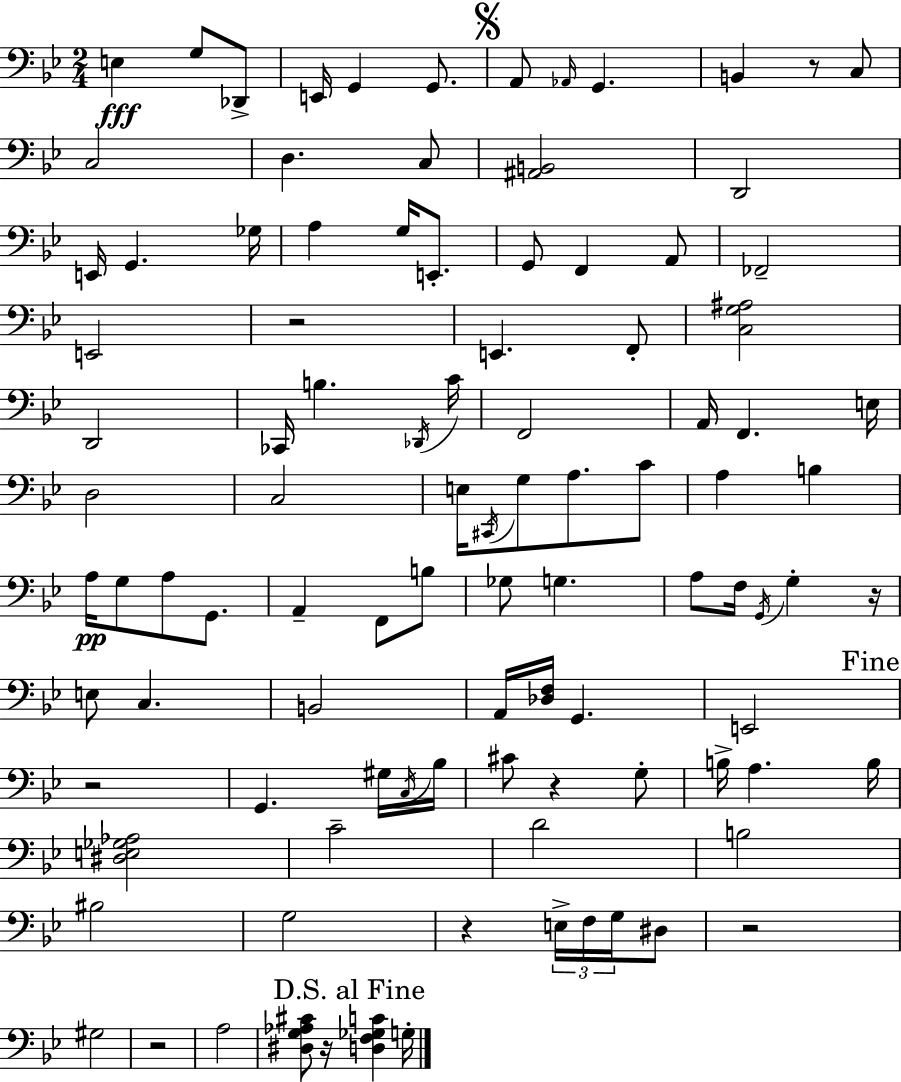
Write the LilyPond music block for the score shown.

{
  \clef bass
  \numericTimeSignature
  \time 2/4
  \key bes \major
  e4\fff g8 des,8-> | e,16 g,4 g,8. | \mark \markup { \musicglyph "scripts.segno" } a,8 \grace { aes,16 } g,4. | b,4 r8 c8 | \break c2 | d4. c8 | <ais, b,>2 | d,2 | \break e,16 g,4. ges16 | a4 g16 e,8.-. | g,8 f,4 a,8 | fes,2-- | \break e,2 | r2 | e,4. f,8-. | <c g ais>2 | \break d,2 | ces,16 b4. \acciaccatura { des,16 } c'16 | f,2 | a,16 f,4. e16 | \break d2 | c2 | e16 \acciaccatura { cis,16 } g8 a8. c'8 | a4 b4 | \break a16\pp g8 a8 g,8. | a,4-- f,8 b8 | ges8 g4. | a8 f16 \acciaccatura { g,16 } g4-. r16 | \break e8 c4. | b,2 | a,16 <des f>16 g,4. | e,2 | \break \once \override Score.RehearsalMark.break-visibility = #begin-of-line-invisible \once \override Score.RehearsalMark.self-alignment-X = #RIGHT \mark "Fine" r2 | g,4. gis16 \acciaccatura { c16 } bes16 | cis'8 r4 g8-. | b16-> a4. b16 | \break <dis e ges aes>2 | c'2-- | d'2 | b2 | \break bis2 | g2 | r4 \tuplet 3/2 { e16-> f16 g16 } dis8 | r2 | \break gis2 | r2 | a2 | <dis g aes cis'>8 r16 <d f ges c'>4 g16-. | \break \once \override Score.RehearsalMark.break-visibility = #begin-of-line-invisible \once \override Score.RehearsalMark.self-alignment-X = #RIGHT \mark "D.S. al Fine" \bar "|."
}